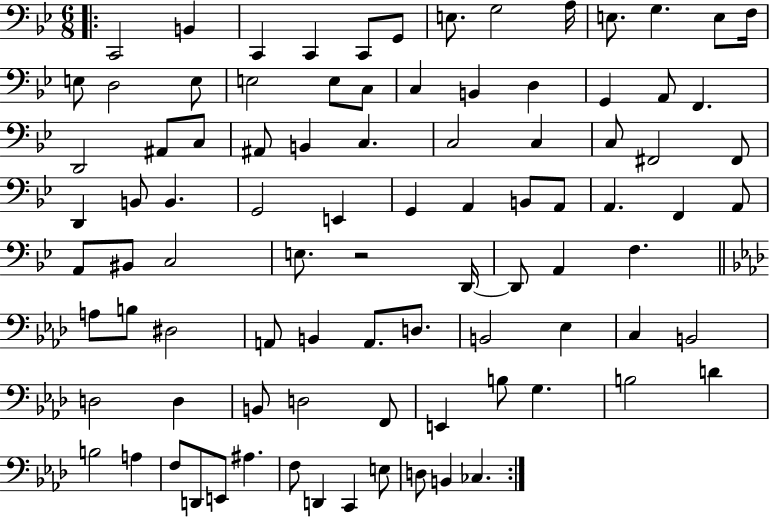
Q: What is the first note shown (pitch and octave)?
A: C2